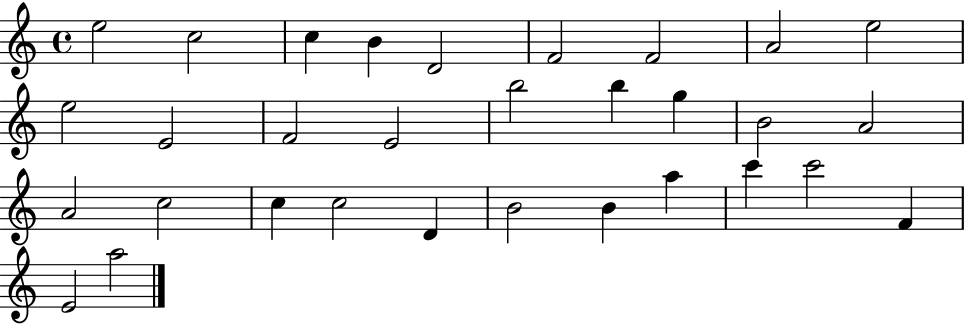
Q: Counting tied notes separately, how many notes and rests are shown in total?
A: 31